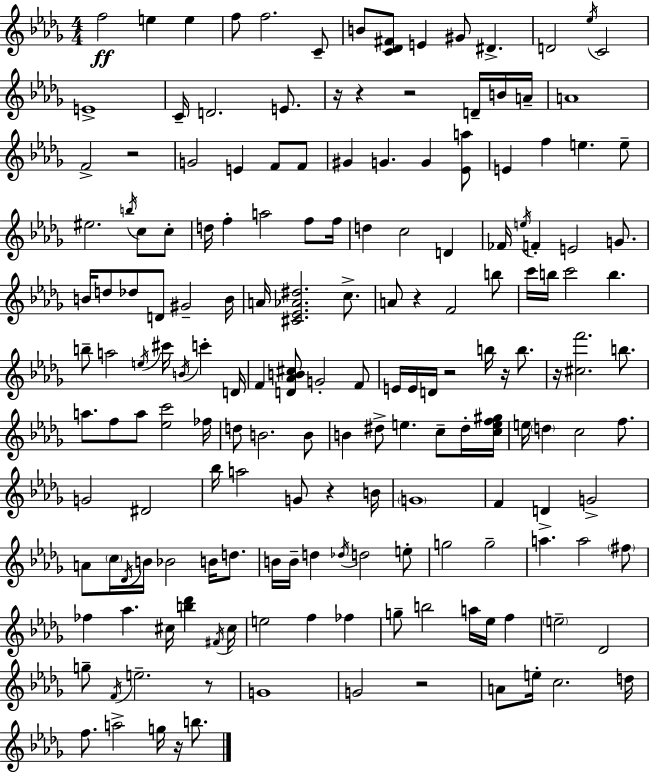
F5/h E5/q E5/q F5/e F5/h. C4/e B4/e [C4,Db4,F#4]/e E4/q G#4/e D#4/q. D4/h {Eb5/s} C4/h E4/w C4/s D4/h. E4/e. R/s R/q R/h D4/s B4/s A4/s A4/w F4/h R/h G4/h E4/q F4/e F4/e G#4/q G4/q. G4/q [Eb4,A5]/e E4/q F5/q E5/q. E5/e E#5/h. {B5/s} C5/e C5/e D5/s F5/q A5/h F5/e F5/s D5/q C5/h D4/q Fb4/s {E5/s} F4/q E4/h G4/e. B4/s D5/e Db5/e D4/e G#4/h B4/s A4/s [C#4,Eb4,Ab4,D#5]/h. C5/e. A4/e R/q F4/h B5/e C6/s B5/s C6/h B5/q. B5/e A5/h {E5/s} C#6/s {B4/s} C6/q D4/s F4/q [D4,Ab4,B4,C#5]/e G4/h F4/e E4/s E4/s D4/s R/h B5/s R/s B5/e. R/s [C#5,F6]/h. B5/e. A5/e. F5/e A5/e [Eb5,C6]/h Fb5/s D5/e B4/h. B4/e B4/q D#5/e E5/q. C5/e D#5/s [C5,E5,F5,G#5]/s E5/s D5/q C5/h F5/e. G4/h D#4/h Bb5/s A5/h G4/e R/q B4/s G4/w F4/q D4/q G4/h A4/e C5/s {Db4/s} B4/s Bb4/h B4/s D5/e. B4/s B4/s D5/q {Db5/s} D5/h E5/e G5/h G5/h A5/q. A5/h F#5/e Fb5/q Ab5/q. C#5/s [B5,Db6]/q {F#4/s} C#5/s E5/h F5/q Fb5/q G5/e B5/h A5/s Eb5/s F5/q E5/h Db4/h G5/e {F4/s} E5/h. R/e G4/w G4/h R/h A4/e E5/s C5/h. D5/s F5/e. A5/h G5/s R/s B5/e.